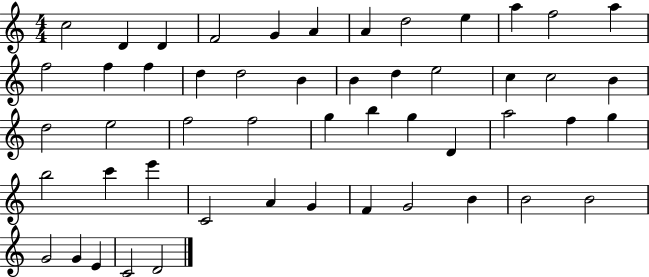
{
  \clef treble
  \numericTimeSignature
  \time 4/4
  \key c \major
  c''2 d'4 d'4 | f'2 g'4 a'4 | a'4 d''2 e''4 | a''4 f''2 a''4 | \break f''2 f''4 f''4 | d''4 d''2 b'4 | b'4 d''4 e''2 | c''4 c''2 b'4 | \break d''2 e''2 | f''2 f''2 | g''4 b''4 g''4 d'4 | a''2 f''4 g''4 | \break b''2 c'''4 e'''4 | c'2 a'4 g'4 | f'4 g'2 b'4 | b'2 b'2 | \break g'2 g'4 e'4 | c'2 d'2 | \bar "|."
}